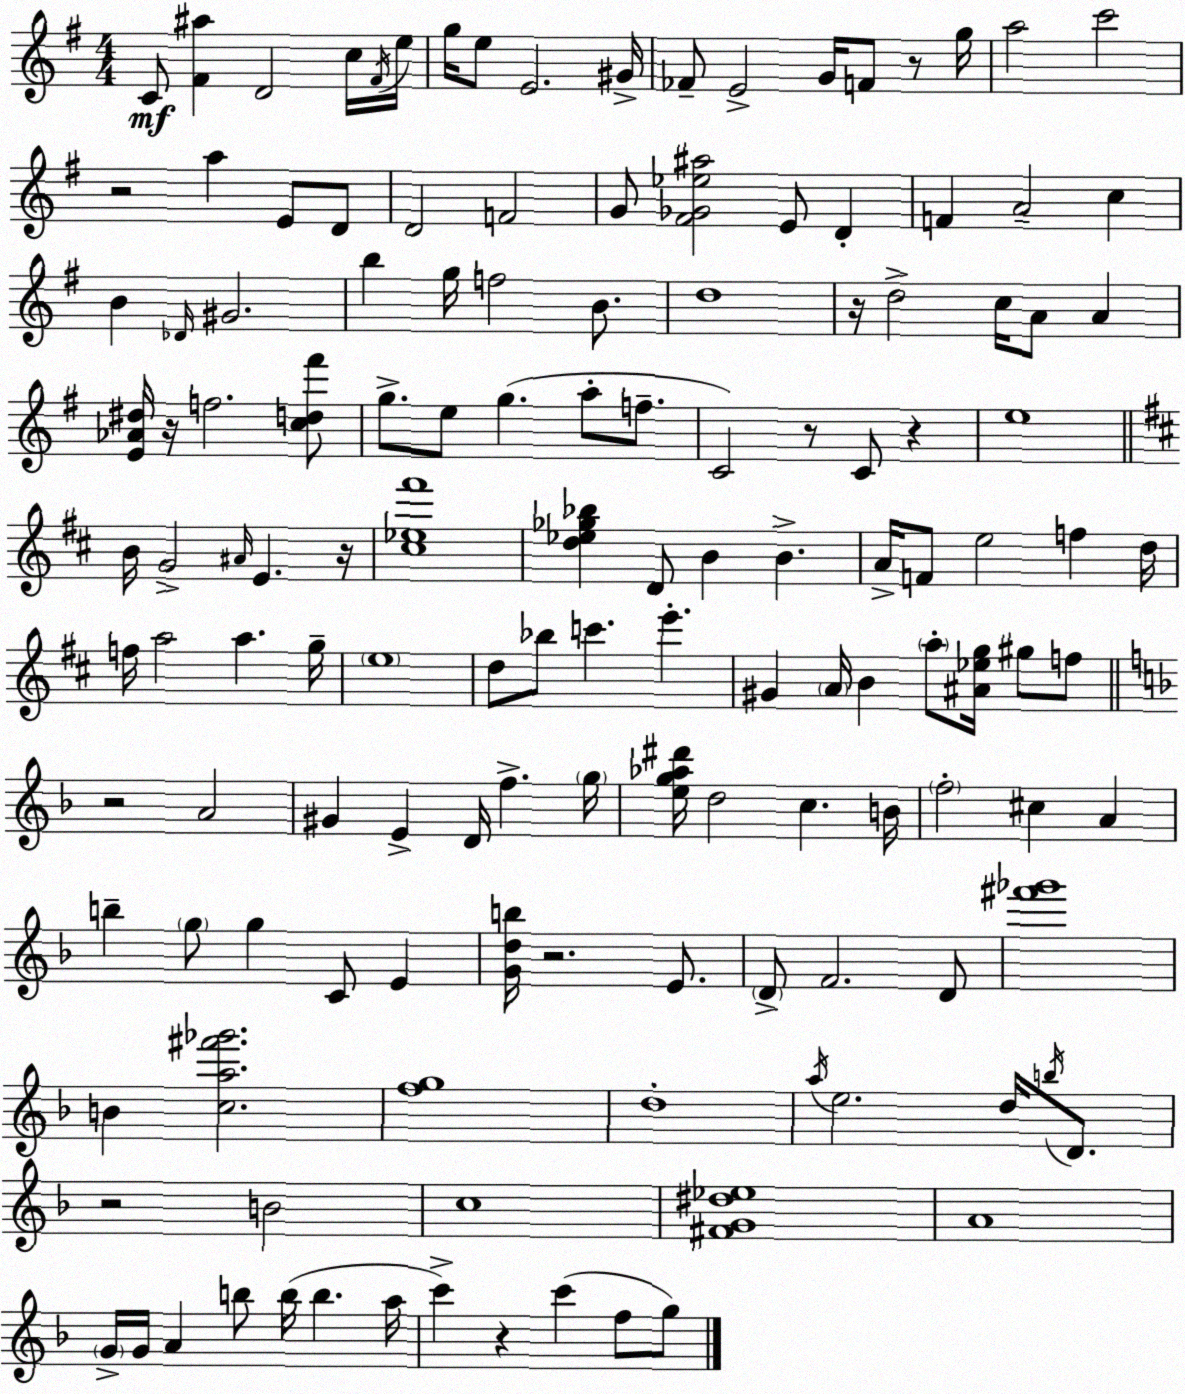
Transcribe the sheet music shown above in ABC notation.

X:1
T:
M:4/4
L:1/8
K:Em
!mf!C [F^a]2 D4 c/2 {/F/2} e/2 | g/2 e E6 !accent!^G/2 | !tenuto!_F !accent!E4 G/2 =F z g/2 | a4 c'4 |
z4 a2 E D | D4 =F4 | G [F_G_e^a]4 =E .D2 | =F2 !tenuto!A4 c2 |
B2 {_D/2} ^G6 | b2 g/2 =f4 B3/2 | d8 | z/2 !accent!d4 c/2 A A2 |
[E_A^d]/2 z/2 =f6 [c=d^f'] | !accent!g3/2 e (g3 .a !tenuto!=f3/2 | C4) z C z2 | e8 ||
K:D
B/2 !accent!G4 {^A/2} E3 z/2 | [c_ef']8 | [d_e_g_b]2 D =B2 !accent!=B3 | !accent!A/2 =F e4 =f2 d/2 |
=f/2 a4 a3 !tenuto!g/2 | e8 | d _b =c'3 .e'3 | ^G2 A/2 B2 .a [^A_e=g]/2 ^g =f ||
K:F
z4 A4 | ^G2 !accent!E2 D/2 !accent!f3 =g/2 | [eg_a^d']/2 =d4 c3 =B/2 | .f4 ^c2 A2 |
!tenuto!=b2 g g2 C E2 | [Gd=b]/2 z6 E3/2 | !accent!D F6 D | [^f'_g']8 |
=B2 [ca^f'_g']6 | [fg]8 | .d8 | {/a/2} e6 d/2 {/=b/2} D3/2 |
z4 =B4 | c8 | [^FG^d_e]8 | A8 |
!accent!G/2 G/2 A2 =b (=b/2 =b3 a/2 | !accent!c'2) z2 (c'2 f g) |]